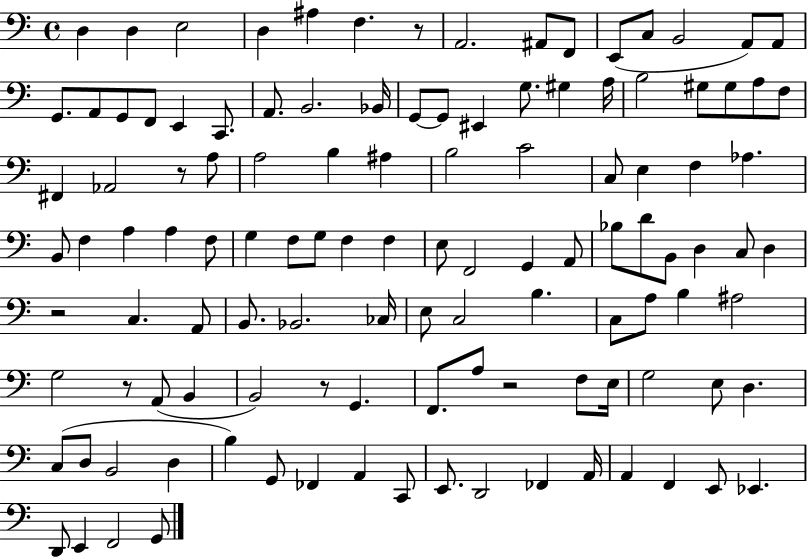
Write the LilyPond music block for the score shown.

{
  \clef bass
  \time 4/4
  \defaultTimeSignature
  \key c \major
  d4 d4 e2 | d4 ais4 f4. r8 | a,2. ais,8 f,8 | e,8( c8 b,2 a,8) a,8 | \break g,8. a,8 g,8 f,8 e,4 c,8. | a,8. b,2. bes,16 | g,8~ g,8 eis,4 g8. gis4 a16 | b2 gis8 gis8 a8 f8 | \break fis,4 aes,2 r8 a8 | a2 b4 ais4 | b2 c'2 | c8 e4 f4 aes4. | \break b,8 f4 a4 a4 f8 | g4 f8 g8 f4 f4 | e8 f,2 g,4 a,8 | bes8 d'8 b,8 d4 c8 d4 | \break r2 c4. a,8 | b,8. bes,2. ces16 | e8 c2 b4. | c8 a8 b4 ais2 | \break g2 r8 a,8( b,4 | b,2) r8 g,4. | f,8. a8 r2 f8 e16 | g2 e8 d4. | \break c8( d8 b,2 d4 | b4) g,8 fes,4 a,4 c,8 | e,8. d,2 fes,4 a,16 | a,4 f,4 e,8 ees,4. | \break d,8 e,4 f,2 g,8 | \bar "|."
}